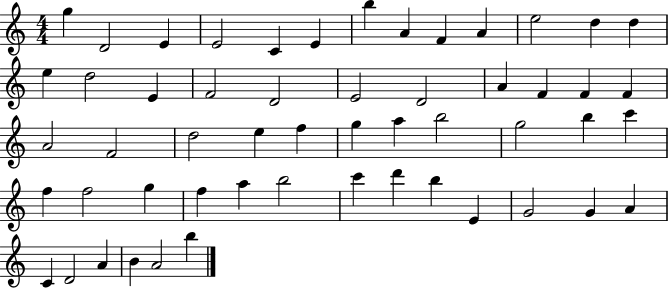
{
  \clef treble
  \numericTimeSignature
  \time 4/4
  \key c \major
  g''4 d'2 e'4 | e'2 c'4 e'4 | b''4 a'4 f'4 a'4 | e''2 d''4 d''4 | \break e''4 d''2 e'4 | f'2 d'2 | e'2 d'2 | a'4 f'4 f'4 f'4 | \break a'2 f'2 | d''2 e''4 f''4 | g''4 a''4 b''2 | g''2 b''4 c'''4 | \break f''4 f''2 g''4 | f''4 a''4 b''2 | c'''4 d'''4 b''4 e'4 | g'2 g'4 a'4 | \break c'4 d'2 a'4 | b'4 a'2 b''4 | \bar "|."
}